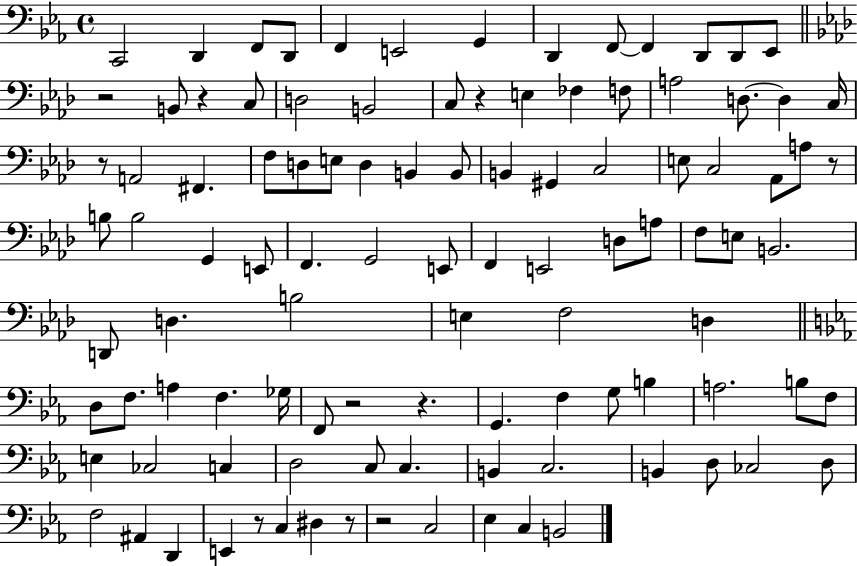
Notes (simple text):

C2/h D2/q F2/e D2/e F2/q E2/h G2/q D2/q F2/e F2/q D2/e D2/e Eb2/e R/h B2/e R/q C3/e D3/h B2/h C3/e R/q E3/q Fb3/q F3/e A3/h D3/e. D3/q C3/s R/e A2/h F#2/q. F3/e D3/e E3/e D3/q B2/q B2/e B2/q G#2/q C3/h E3/e C3/h Ab2/e A3/e R/e B3/e B3/h G2/q E2/e F2/q. G2/h E2/e F2/q E2/h D3/e A3/e F3/e E3/e B2/h. D2/e D3/q. B3/h E3/q F3/h D3/q D3/e F3/e. A3/q F3/q. Gb3/s F2/e R/h R/q. G2/q. F3/q G3/e B3/q A3/h. B3/e F3/e E3/q Cb3/h C3/q D3/h C3/e C3/q. B2/q C3/h. B2/q D3/e Cb3/h D3/e F3/h A#2/q D2/q E2/q R/e C3/q D#3/q R/e R/h C3/h Eb3/q C3/q B2/h